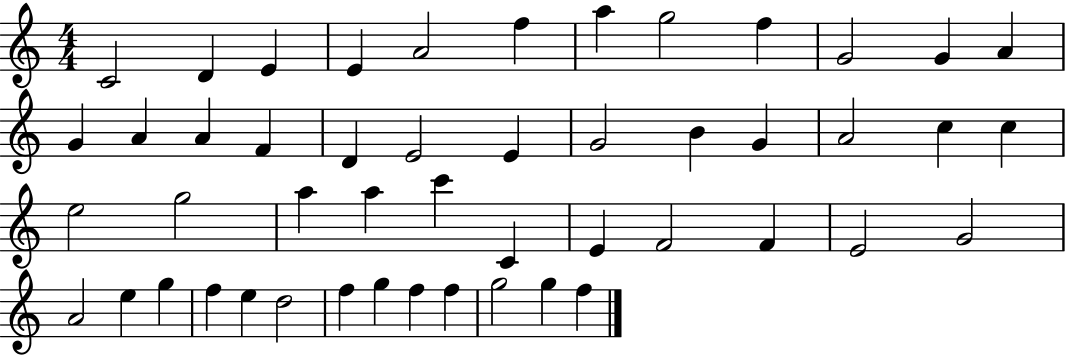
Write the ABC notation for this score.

X:1
T:
M:4/4
L:1/8
K:C
C4 D2 E2 | E2 A4 f2 | a2 g4 f2 | G4 G2 A2 |
G2 A2 A2 F2 | D2 E4 E2 | G4 B2 G2 | A4 c2 c2 |
e4 g4 | a2 a2 c'2 C2 | E2 F4 F2 | E4 G4 |
A4 e2 g2 | f2 e2 d4 | f2 g2 f2 f2 | g4 g2 f2 |]